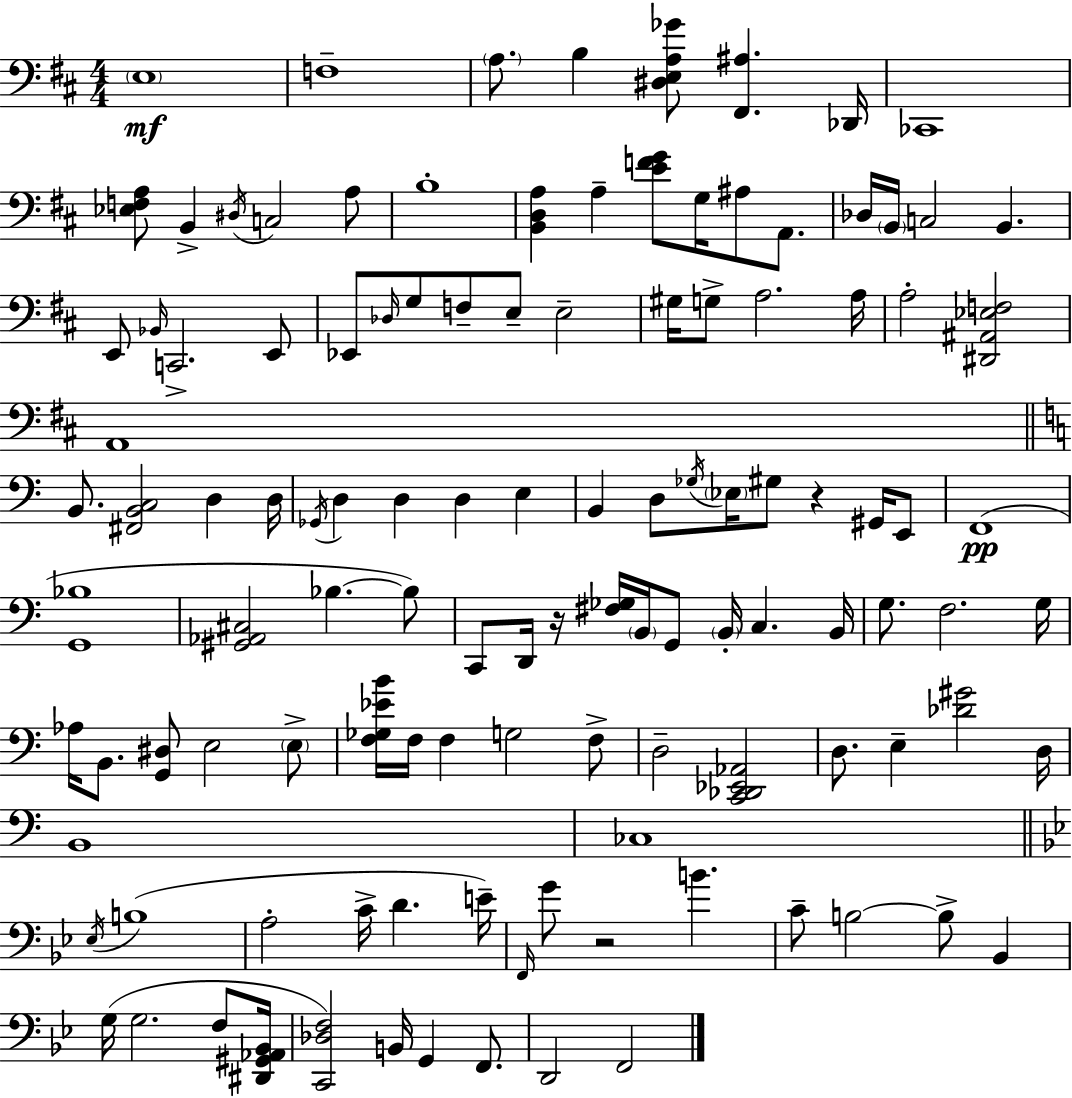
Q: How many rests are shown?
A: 3